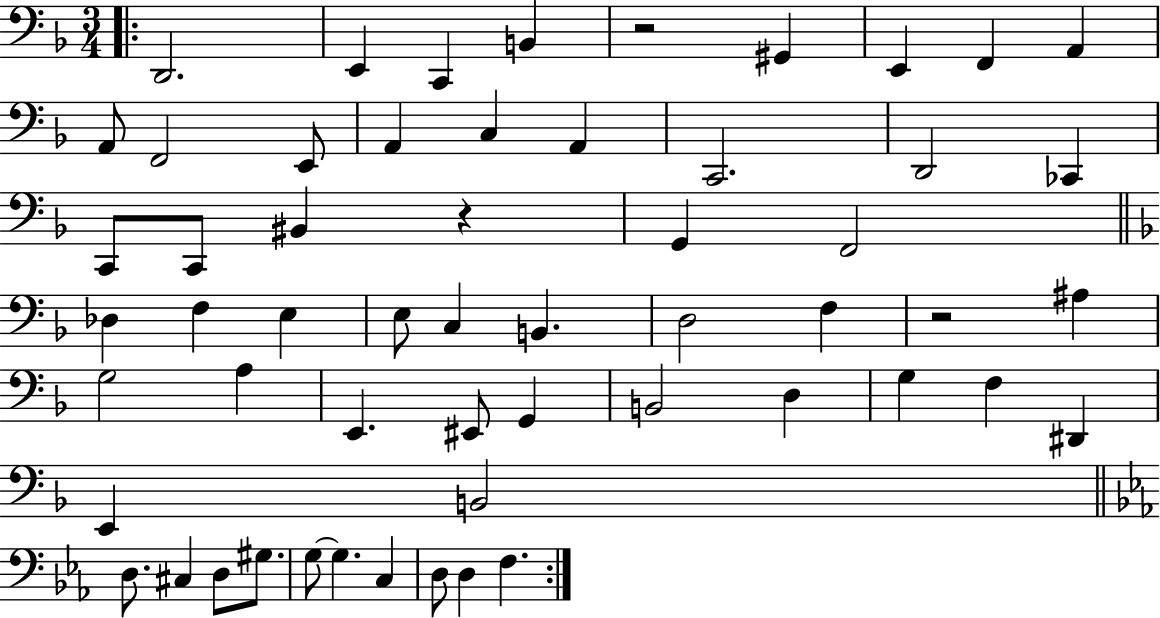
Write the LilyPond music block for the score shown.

{
  \clef bass
  \numericTimeSignature
  \time 3/4
  \key f \major
  \repeat volta 2 { \bar ".|:" d,2. | e,4 c,4 b,4 | r2 gis,4 | e,4 f,4 a,4 | \break a,8 f,2 e,8 | a,4 c4 a,4 | c,2. | d,2 ces,4 | \break c,8 c,8 bis,4 r4 | g,4 f,2 | \bar "||" \break \key d \minor des4 f4 e4 | e8 c4 b,4. | d2 f4 | r2 ais4 | \break g2 a4 | e,4. eis,8 g,4 | b,2 d4 | g4 f4 dis,4 | \break e,4 b,2 | \bar "||" \break \key c \minor d8. cis4 d8 gis8. | g8~ g4. c4 | d8 d4 f4. | }
}